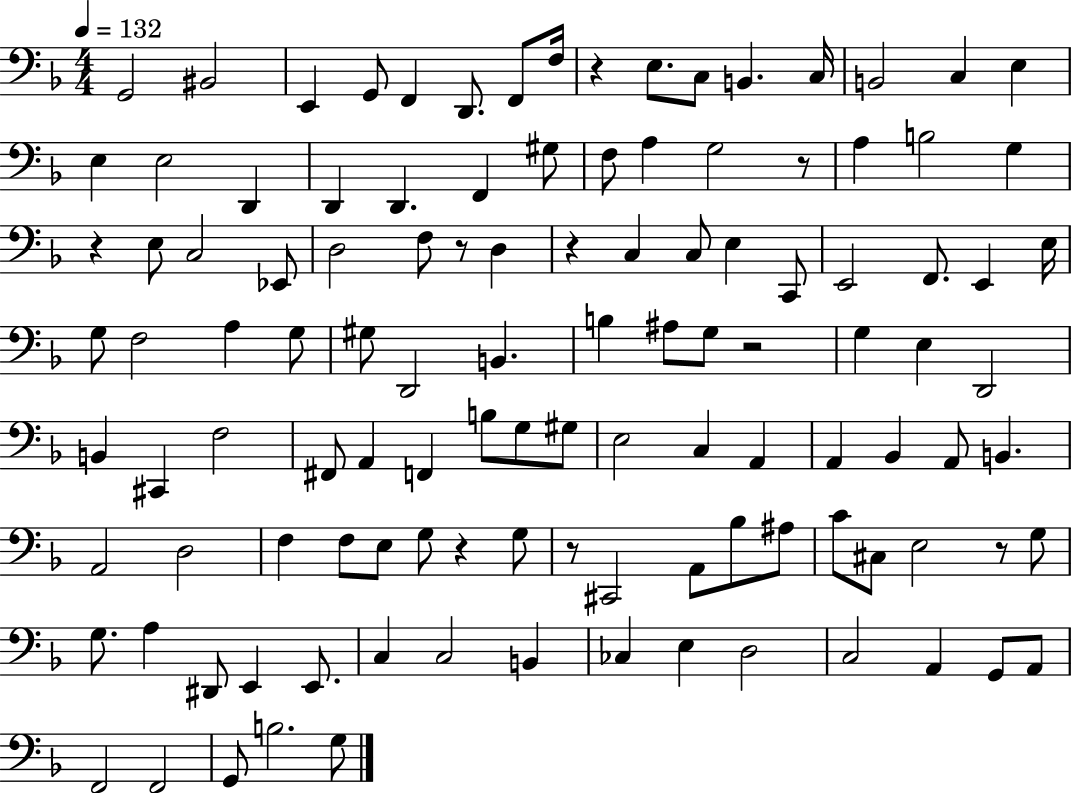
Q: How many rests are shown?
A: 9